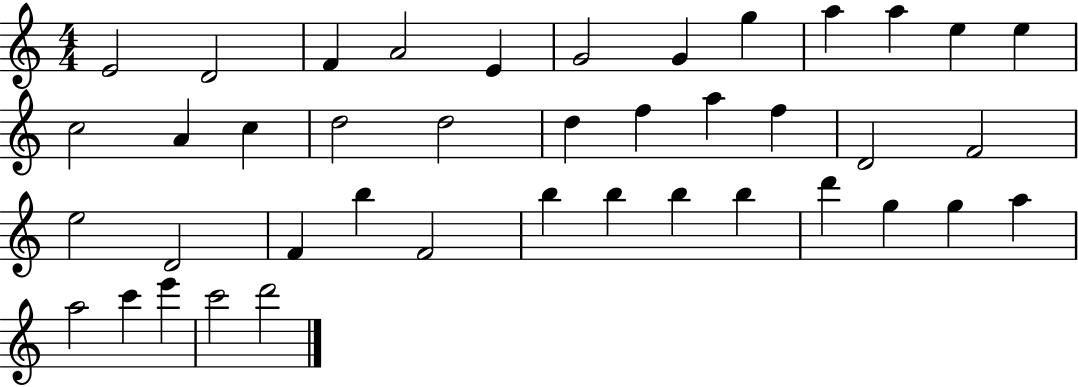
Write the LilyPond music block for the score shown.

{
  \clef treble
  \numericTimeSignature
  \time 4/4
  \key c \major
  e'2 d'2 | f'4 a'2 e'4 | g'2 g'4 g''4 | a''4 a''4 e''4 e''4 | \break c''2 a'4 c''4 | d''2 d''2 | d''4 f''4 a''4 f''4 | d'2 f'2 | \break e''2 d'2 | f'4 b''4 f'2 | b''4 b''4 b''4 b''4 | d'''4 g''4 g''4 a''4 | \break a''2 c'''4 e'''4 | c'''2 d'''2 | \bar "|."
}